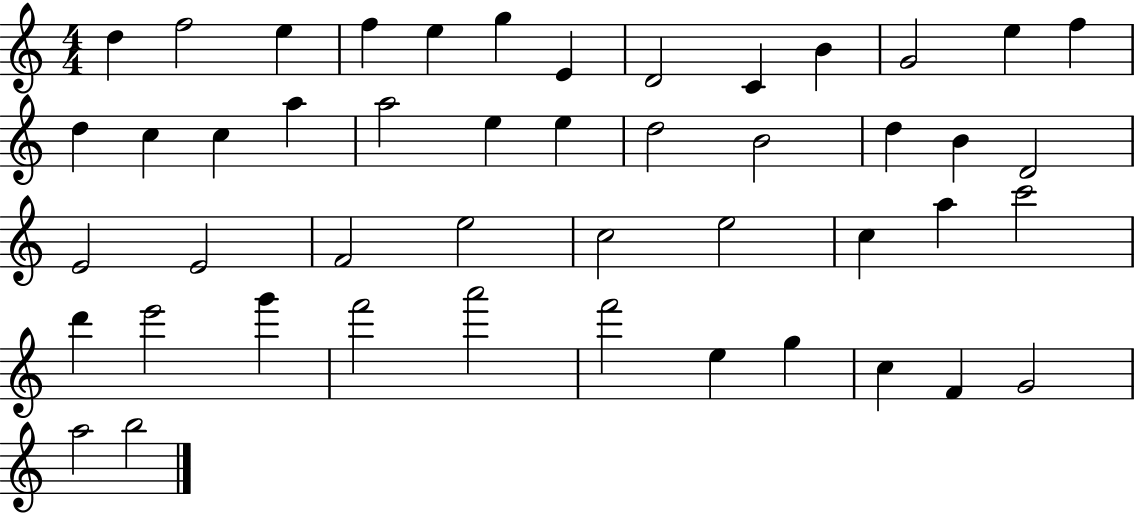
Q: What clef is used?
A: treble